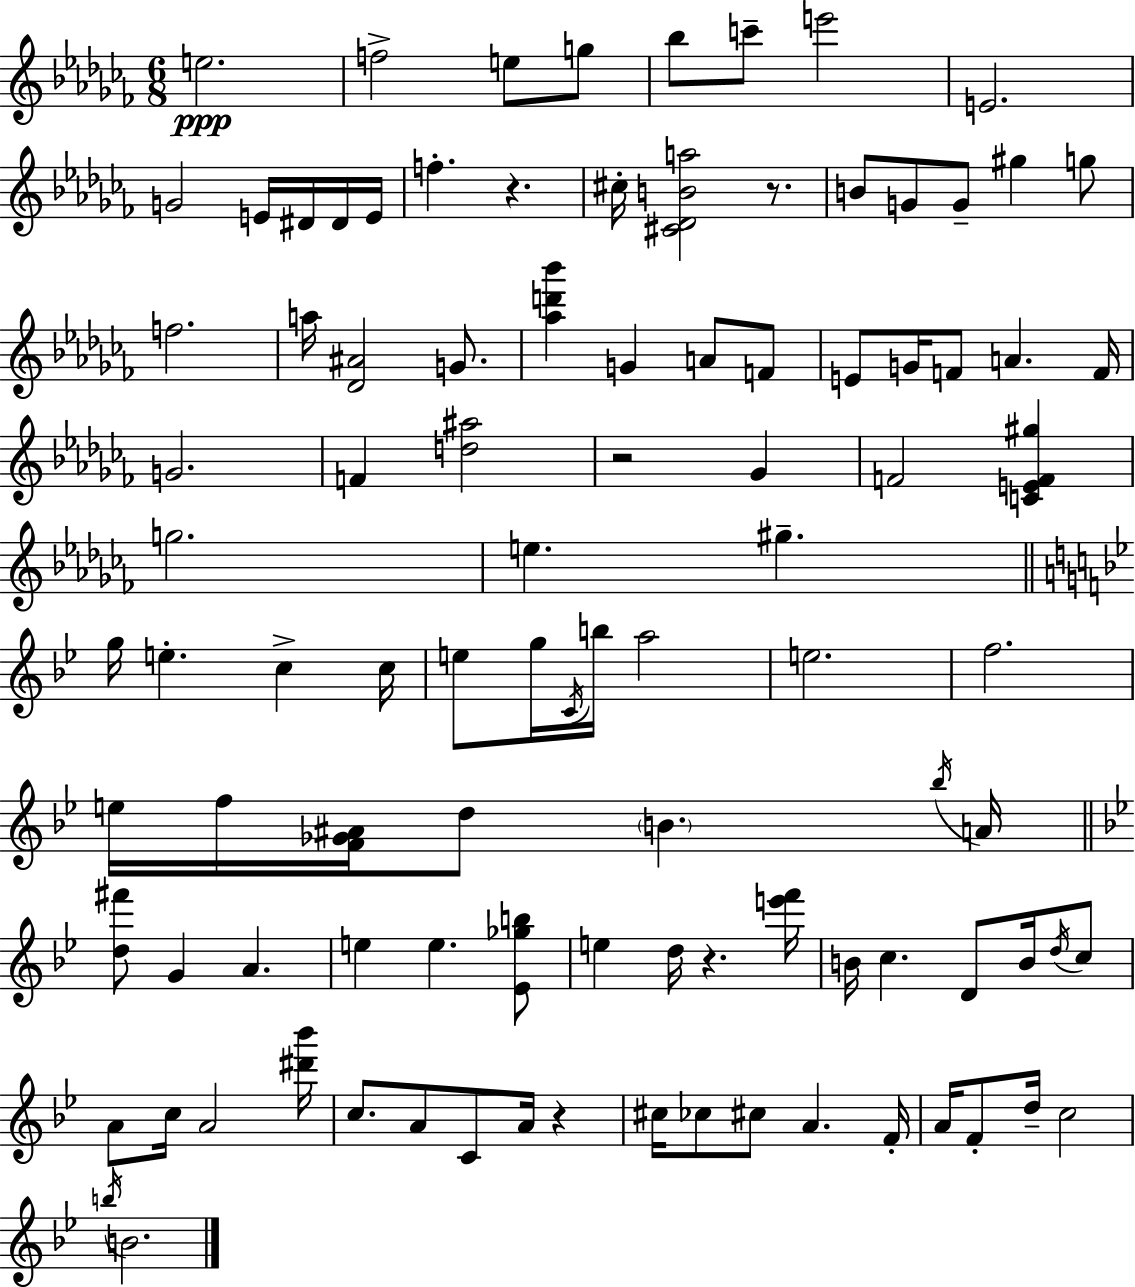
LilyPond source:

{
  \clef treble
  \numericTimeSignature
  \time 6/8
  \key aes \minor
  e''2.\ppp | f''2-> e''8 g''8 | bes''8 c'''8-- e'''2 | e'2. | \break g'2 e'16 dis'16 dis'16 e'16 | f''4.-. r4. | cis''16-. <cis' des' b' a''>2 r8. | b'8 g'8 g'8-- gis''4 g''8 | \break f''2. | a''16 <des' ais'>2 g'8. | <aes'' d''' bes'''>4 g'4 a'8 f'8 | e'8 g'16 f'8 a'4. f'16 | \break g'2. | f'4 <d'' ais''>2 | r2 ges'4 | f'2 <c' e' f' gis''>4 | \break g''2. | e''4. gis''4.-- | \bar "||" \break \key bes \major g''16 e''4.-. c''4-> c''16 | e''8 g''16 \acciaccatura { c'16 } b''16 a''2 | e''2. | f''2. | \break e''16 f''16 <f' ges' ais'>16 d''8 \parenthesize b'4. \acciaccatura { bes''16 } a'16 | \bar "||" \break \key bes \major <d'' fis'''>8 g'4 a'4. | e''4 e''4. <ees' ges'' b''>8 | e''4 d''16 r4. <e''' f'''>16 | b'16 c''4. d'8 b'16 \acciaccatura { d''16 } c''8 | \break a'8 c''16 a'2 <dis''' bes'''>16 | c''8. a'8 c'8 a'16 r4 | cis''16 ces''8 cis''8 a'4. f'16-. | a'16 f'8-. d''16-- c''2 | \break \acciaccatura { b''16 } b'2. | \bar "|."
}